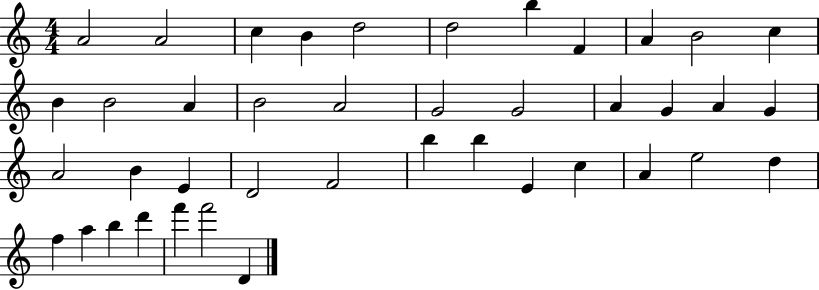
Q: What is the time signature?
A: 4/4